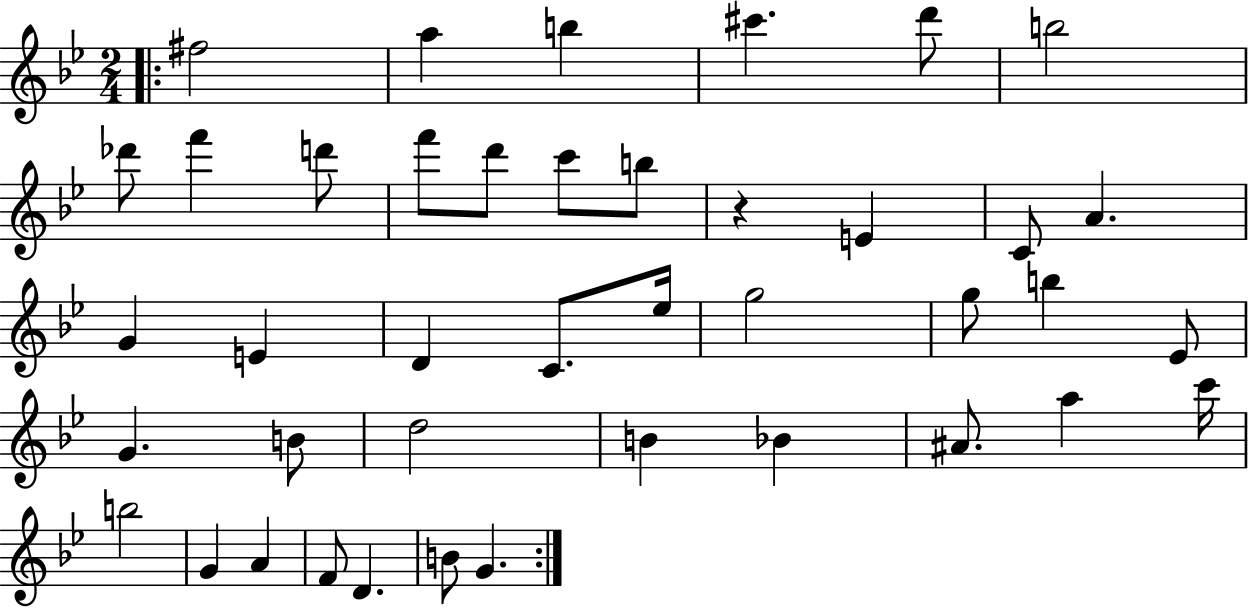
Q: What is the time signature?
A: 2/4